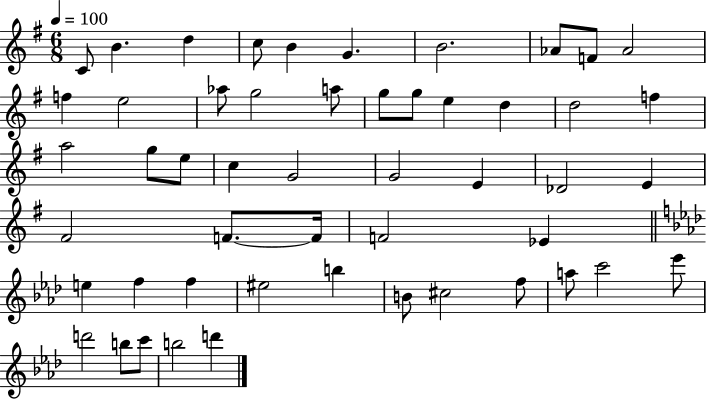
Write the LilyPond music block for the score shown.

{
  \clef treble
  \numericTimeSignature
  \time 6/8
  \key g \major
  \tempo 4 = 100
  c'8 b'4. d''4 | c''8 b'4 g'4. | b'2. | aes'8 f'8 aes'2 | \break f''4 e''2 | aes''8 g''2 a''8 | g''8 g''8 e''4 d''4 | d''2 f''4 | \break a''2 g''8 e''8 | c''4 g'2 | g'2 e'4 | des'2 e'4 | \break fis'2 f'8.~ f'16 | f'2 ees'4 | \bar "||" \break \key f \minor e''4 f''4 f''4 | eis''2 b''4 | b'8 cis''2 f''8 | a''8 c'''2 ees'''8 | \break d'''2 b''8 c'''8 | b''2 d'''4 | \bar "|."
}